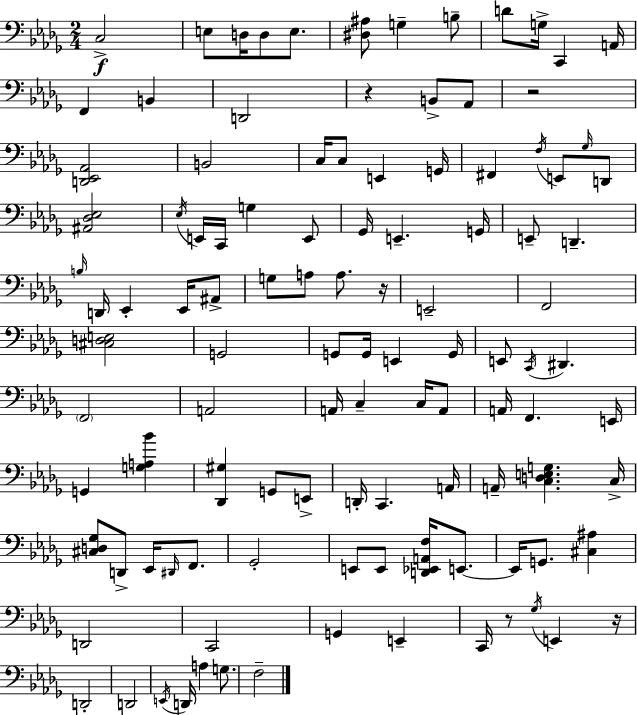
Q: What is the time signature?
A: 2/4